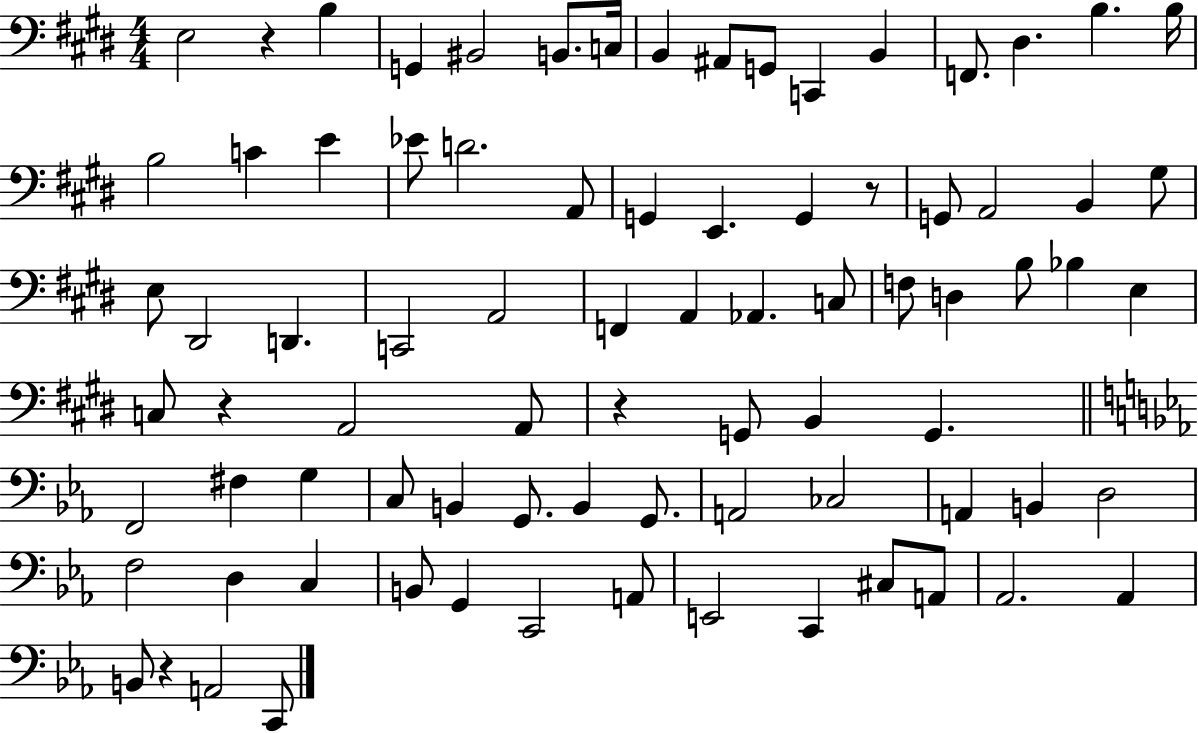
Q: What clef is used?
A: bass